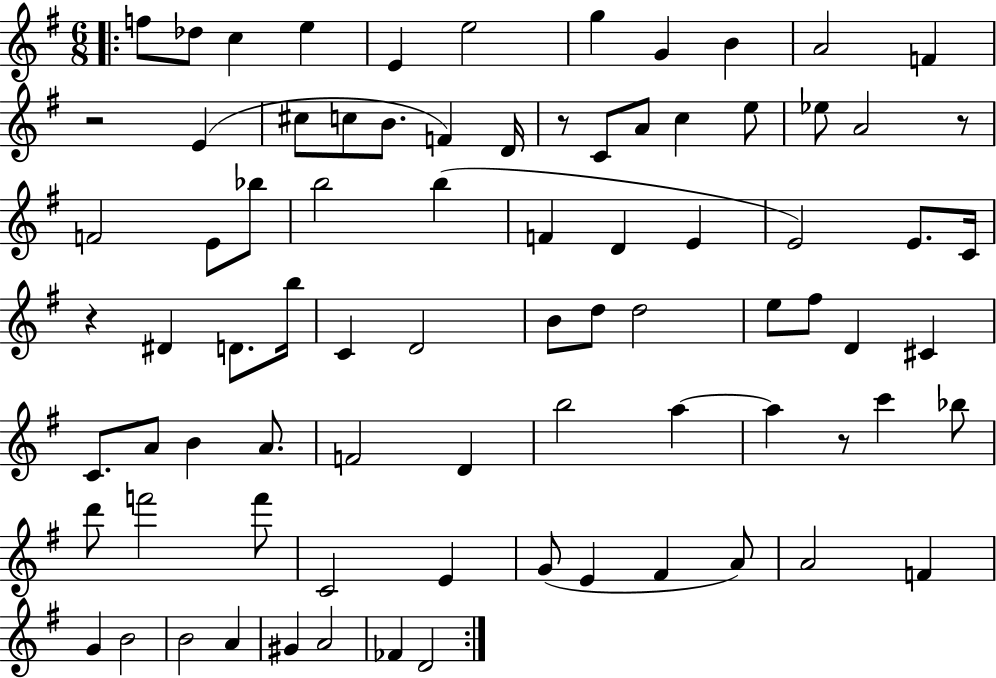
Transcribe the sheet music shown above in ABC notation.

X:1
T:
M:6/8
L:1/8
K:G
|: =f _d c2 e2 | E2 e4 | g2 G2 B2 | A4 =F2 |
z4 (E2 | ^c =c B3/2 =F2) D/2 | z C A c2 e | _e A4 z |
=F4 E _b | b4 (b2 | =F2 D2 E2 | E4) E3/2 C/2 |
z2 ^D2 =D3/2 b/2 | C2 D4 | B d d4 | e f D2 ^C2 |
C3/2 A B2 A3/2 | =F4 D2 | b4 a2- | a2 z c'2 _b |
d' =f'4 =f' | C4 E2 | (G E2 F2 A) | A4 =F2 |
G2 B4 | B4 A2 | ^G2 A4 | _F2 D4 :|